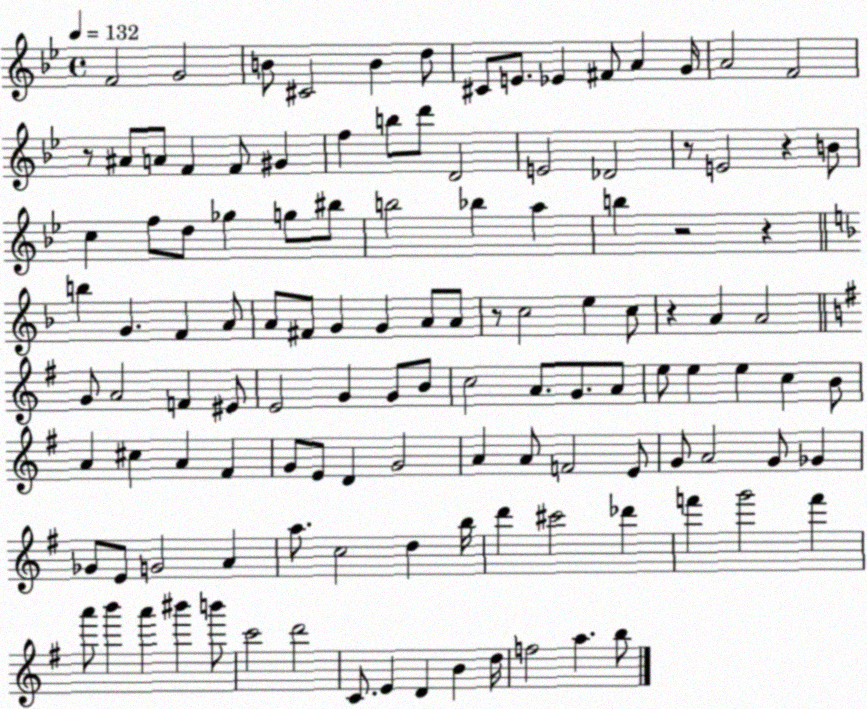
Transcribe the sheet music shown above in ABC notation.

X:1
T:
M:C
L:1/8
Q:1/4=132
K:Bb
F4 G4 | =B ^C4 =B2 d | ^C =E3/2 _E2 ^F A2 G/2 | A4 F4 |
z ^A =A F2 F ^G2 | f2 =b d' D4 | =E4 _D4 | z =E4 z2 =B |
c2 f d _g2 =g ^b | =b4 _b2 a2 | =b2 z4 z2 ||
K:Dm
=b2 G3 F2 A | A ^F G2 G2 A A | z c4 e2 c | z2 A2 A4 ||
K:G
G A4 =F2 ^E | E4 G2 G B | c4 A3/2 G3/2 A | e e2 e2 c2 B |
A2 ^c2 A2 F2 | G E D2 G4 | A2 A =F4 E | G A4 G _G2 |
_G E =G4 A2 | a3/2 c4 d2 b/2 | d'2 ^c'4 _d'2 | =f'2 g'4 =f'2 |
a' b'2 a'2 ^b'2 =b' | c'4 d'4 | C3/2 E2 D2 B2 d/2 | =f4 a3 b |]